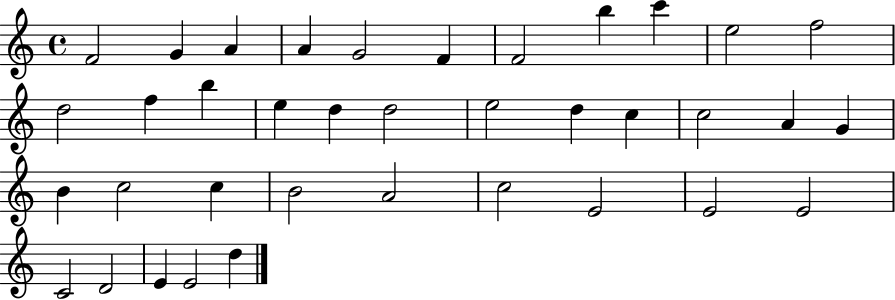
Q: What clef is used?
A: treble